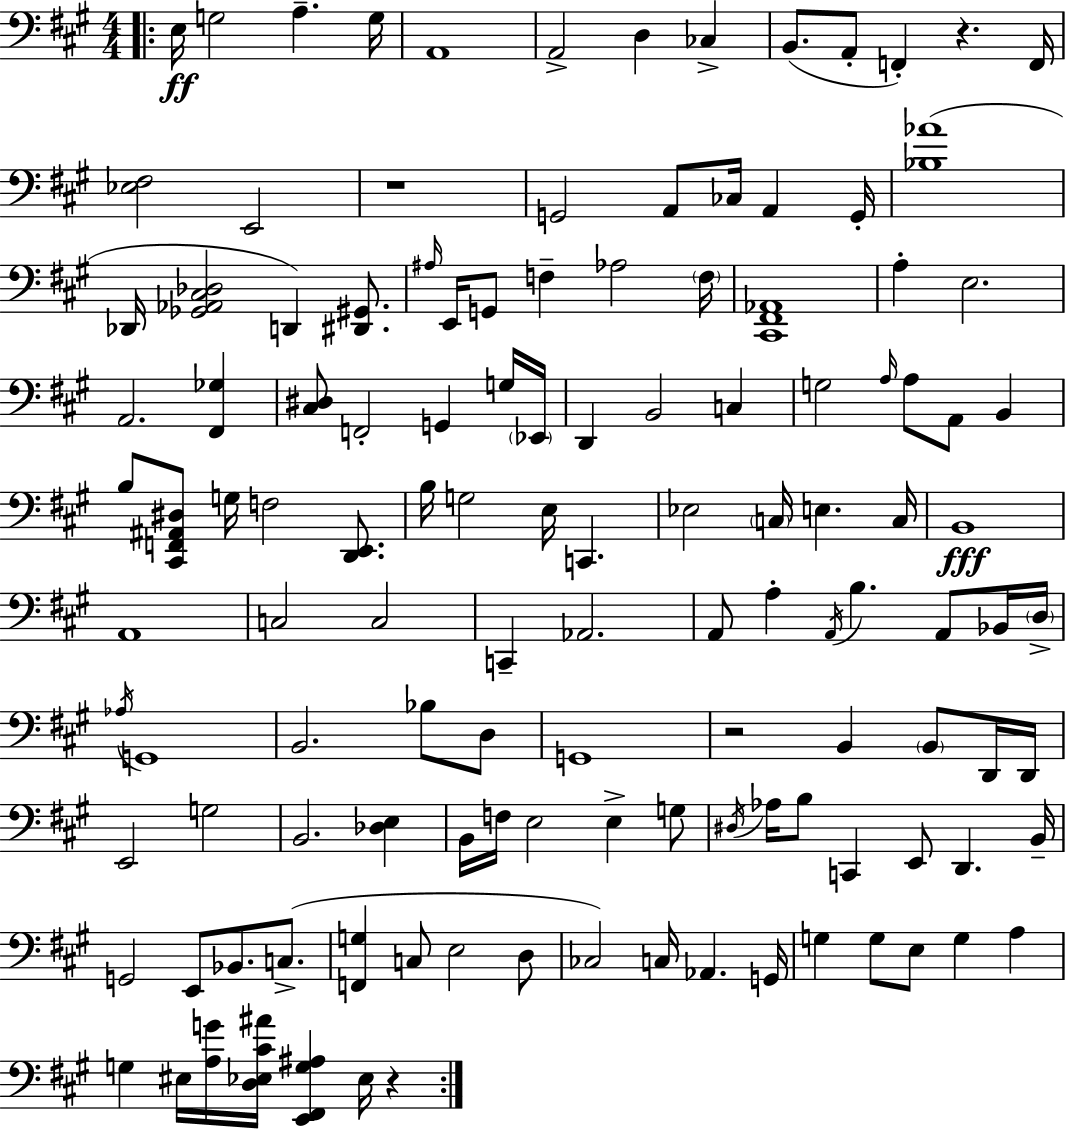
{
  \clef bass
  \numericTimeSignature
  \time 4/4
  \key a \major
  \repeat volta 2 { \bar ".|:" e16\ff g2 a4.-- g16 | a,1 | a,2-> d4 ces4-> | b,8.( a,8-. f,4-.) r4. f,16 | \break <ees fis>2 e,2 | r1 | g,2 a,8 ces16 a,4 g,16-. | <bes aes'>1( | \break des,16 <ges, aes, cis des>2 d,4) <dis, gis,>8. | \grace { ais16 } e,16 g,8 f4-- aes2 \parenthesize f16 | <cis, fis, aes,>1 | a4-. e2. | \break a,2. <fis, ges>4 | <cis dis>8 f,2-. g,4 g16 \parenthesize ees,16 | d,4 b,2 c4 | g2 \grace { a16 } a8 a,8 b,4 | \break b8 <cis, f, ais, dis>8 g16 f2 <d, e,>8. | b16 g2 e16 c,4. | ees2 \parenthesize c16 e4. c16 | b,1\fff | \break a,1 | c2 c2 | c,4-- aes,2. | a,8 a4-. \acciaccatura { a,16 } b4. a,8 bes,16 \parenthesize d16-> | \break \acciaccatura { aes16 } g,1 | b,2. bes8 d8 | g,1 | r2 b,4 \parenthesize b,8 d,16 d,16 | \break e,2 g2 | b,2. <des e>4 | b,16 f16 e2 e4-> g8 | \acciaccatura { dis16 } aes16 b8 c,4 e,8 d,4. b,16-- | \break g,2 e,8 bes,8. c8.->( | <f, g>4 c8 e2 d8 | ces2) c16 aes,4. g,16 | g4 g8 e8 g4 a4 | \break g4 eis16 <a g'>16 <d ees cis' ais'>16 <e, fis, g ais>4 ees16 r4 | }
}